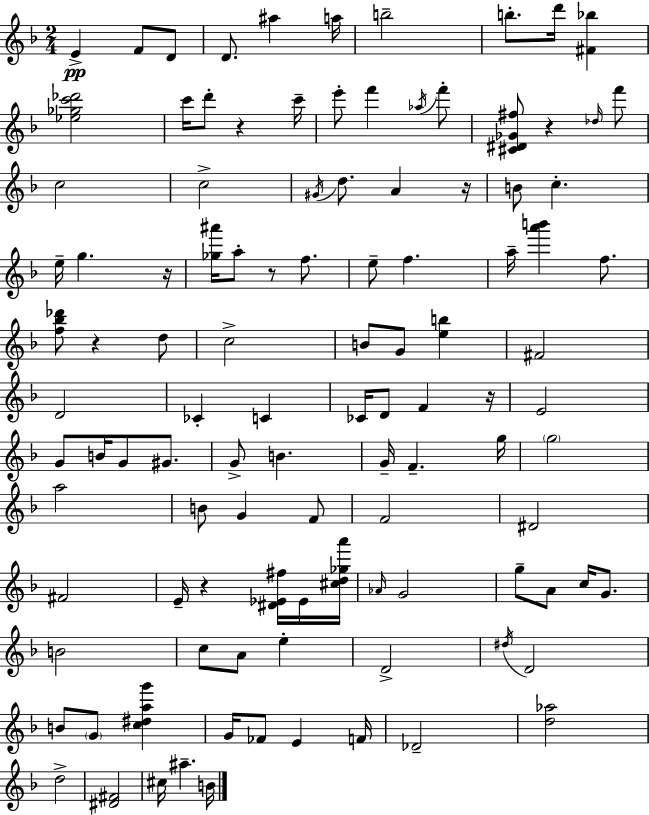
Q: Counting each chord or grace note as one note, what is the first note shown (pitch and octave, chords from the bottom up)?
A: E4